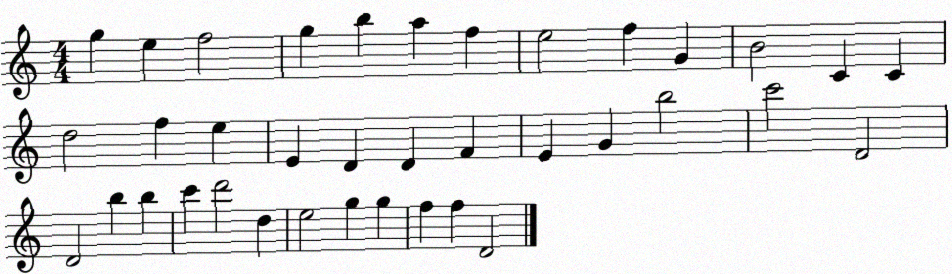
X:1
T:
M:4/4
L:1/8
K:C
g2 e2 f4 | g2 b2 a2 f2 | e4 f2 G2 | B4 C2 C2 |
d4 f2 e2 | E2 D2 D2 F2 | E2 G2 b4 | c'4 D4 |
D4 b2 b2 | c'2 d'4 d2 | e4 g2 g2 | f2 f2 D4 |]